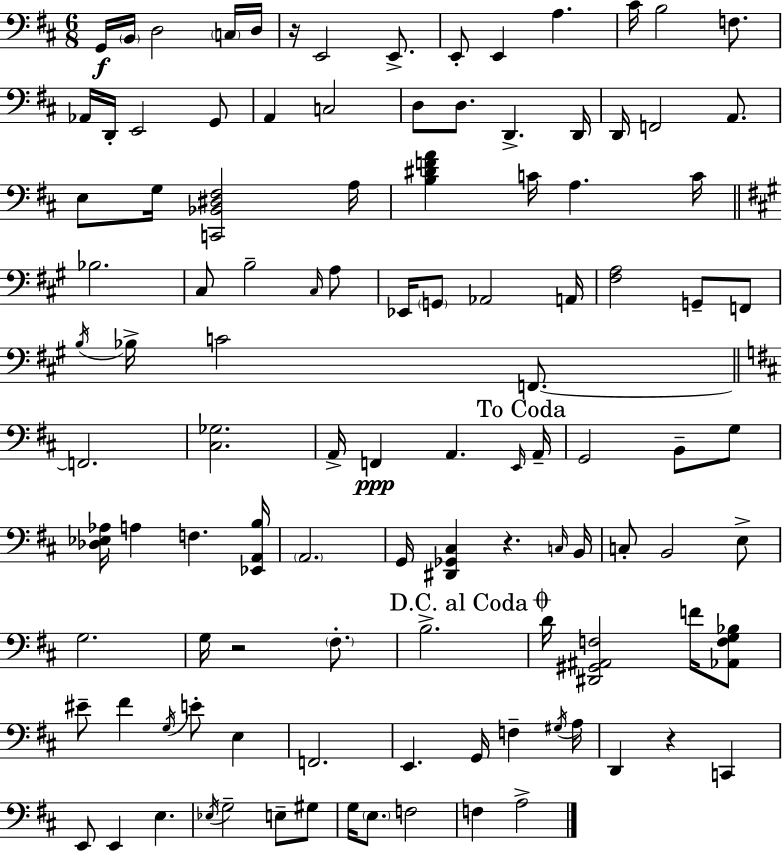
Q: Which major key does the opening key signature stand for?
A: D major